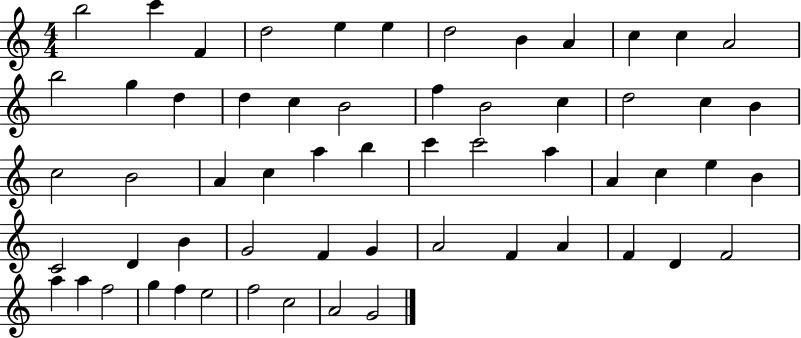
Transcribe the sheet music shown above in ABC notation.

X:1
T:
M:4/4
L:1/8
K:C
b4 c'2 F2 | d4 e2 e2 | d4 B2 A2 | c2 c2 A4 |
b4 g2 d2 | d2 c2 B4 | f2 B4 c2 | d4 c2 B2 |
c4 B4 | A2 c2 a2 b2 | c'2 c'4 a2 | A2 c2 e2 B2 |
C4 D2 B2 | G4 F2 G2 | A4 F2 A2 | F2 D2 F4 |
a2 a2 f4 | g2 f2 e4 | f4 c4 | A4 G4 |]